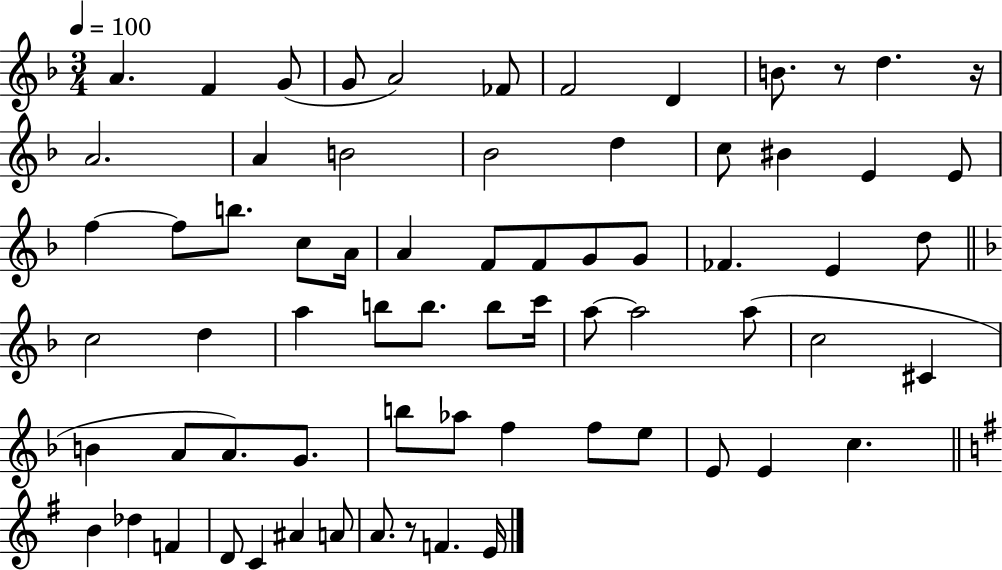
A4/q. F4/q G4/e G4/e A4/h Fb4/e F4/h D4/q B4/e. R/e D5/q. R/s A4/h. A4/q B4/h Bb4/h D5/q C5/e B#4/q E4/q E4/e F5/q F5/e B5/e. C5/e A4/s A4/q F4/e F4/e G4/e G4/e Fb4/q. E4/q D5/e C5/h D5/q A5/q B5/e B5/e. B5/e C6/s A5/e A5/h A5/e C5/h C#4/q B4/q A4/e A4/e. G4/e. B5/e Ab5/e F5/q F5/e E5/e E4/e E4/q C5/q. B4/q Db5/q F4/q D4/e C4/q A#4/q A4/e A4/e. R/e F4/q. E4/s